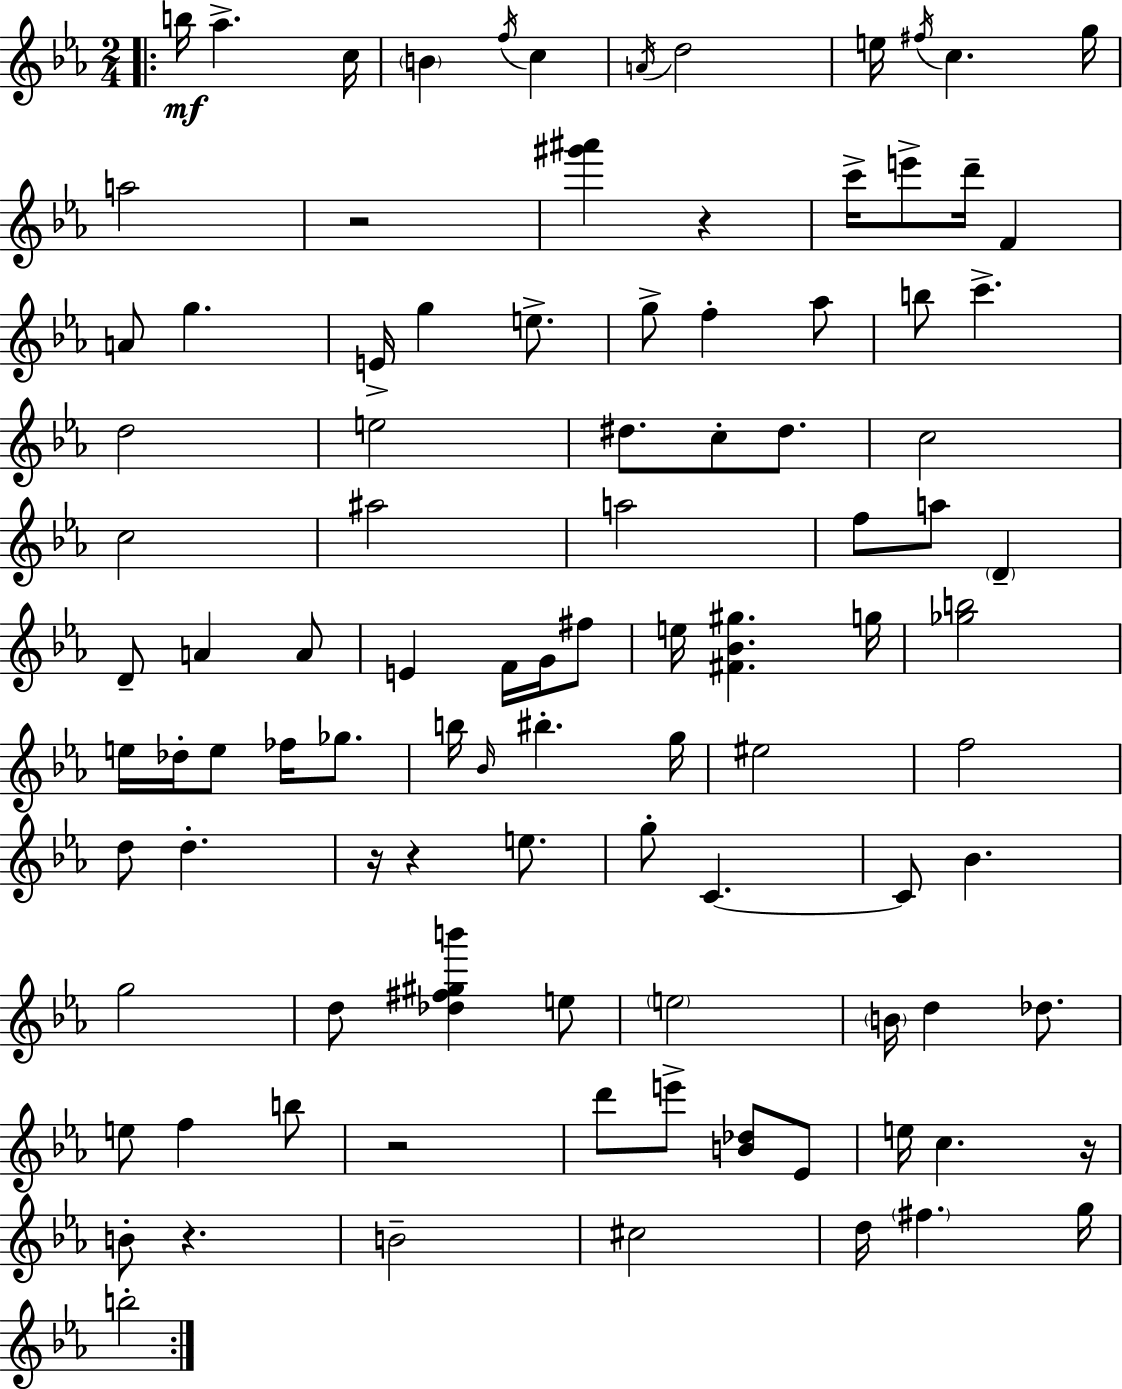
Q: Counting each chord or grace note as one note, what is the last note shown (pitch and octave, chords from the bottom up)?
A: B5